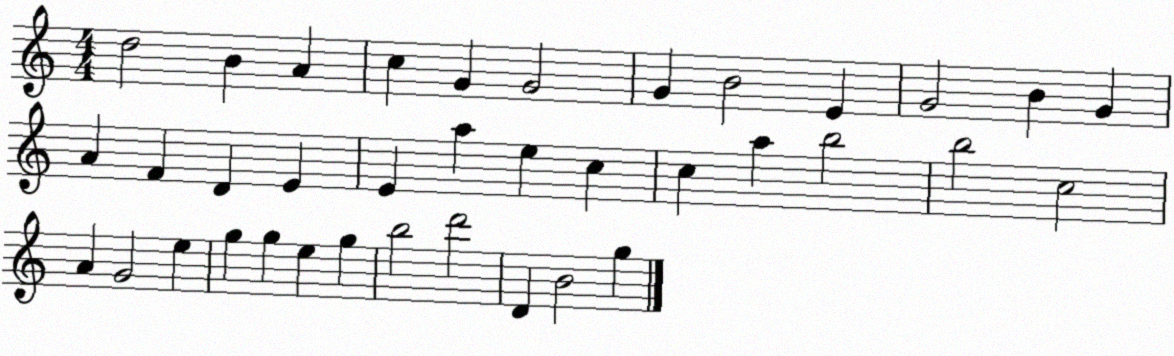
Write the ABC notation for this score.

X:1
T:
M:4/4
L:1/8
K:C
d4 B2 A2 | c2 G2 G4 | G2 B4 E2 | G4 B2 G2 |
A2 F2 D2 E2 | E2 a2 e2 c2 | c2 a2 b4 | b4 c4 |
A2 G4 e2 | g2 g2 e2 g2 | b4 d'4 | D2 B4 g2 |]